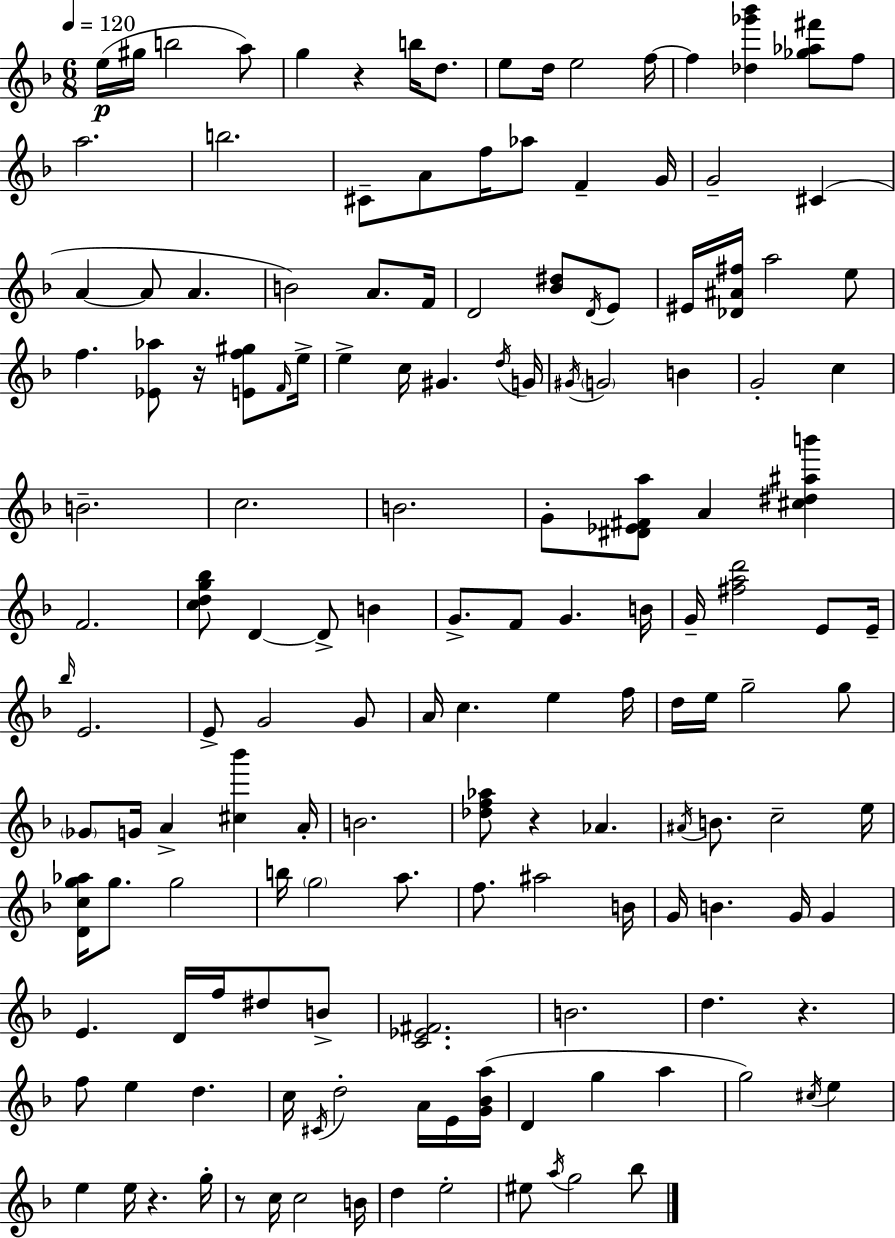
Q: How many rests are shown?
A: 6